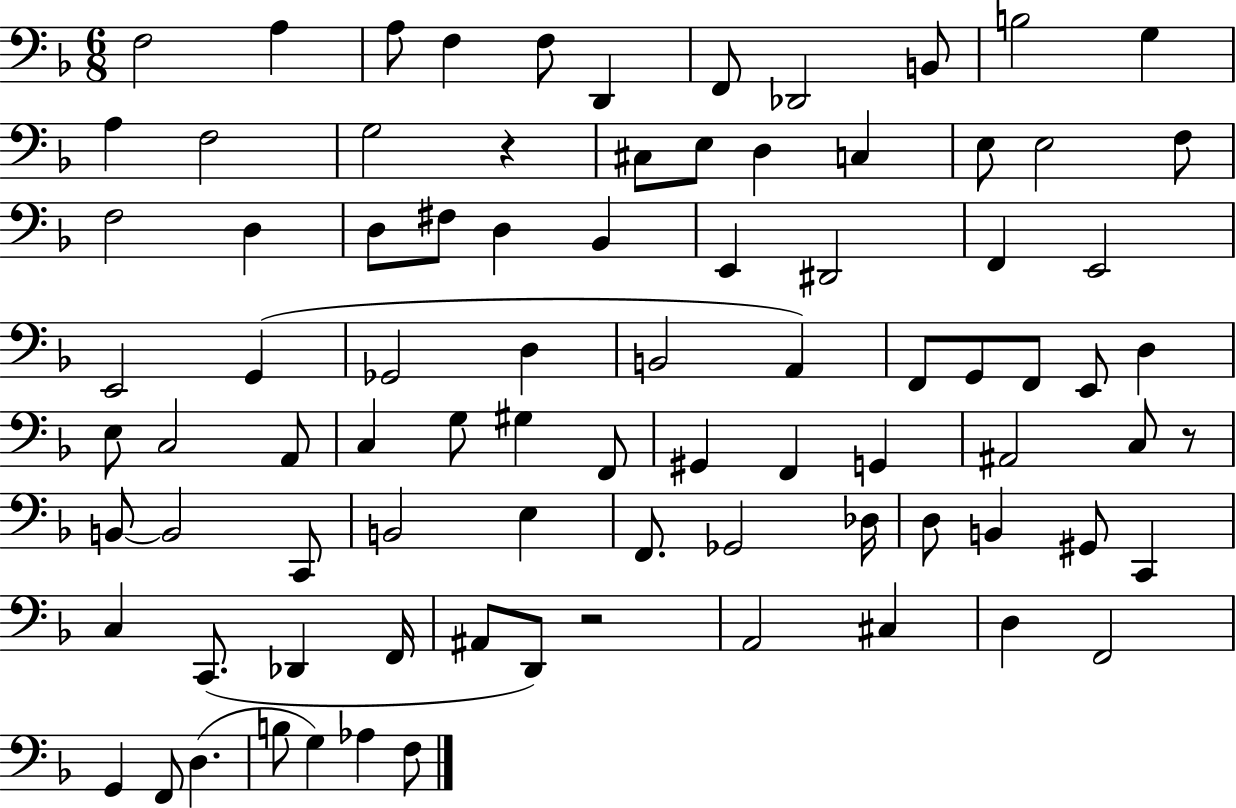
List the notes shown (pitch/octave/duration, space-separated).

F3/h A3/q A3/e F3/q F3/e D2/q F2/e Db2/h B2/e B3/h G3/q A3/q F3/h G3/h R/q C#3/e E3/e D3/q C3/q E3/e E3/h F3/e F3/h D3/q D3/e F#3/e D3/q Bb2/q E2/q D#2/h F2/q E2/h E2/h G2/q Gb2/h D3/q B2/h A2/q F2/e G2/e F2/e E2/e D3/q E3/e C3/h A2/e C3/q G3/e G#3/q F2/e G#2/q F2/q G2/q A#2/h C3/e R/e B2/e B2/h C2/e B2/h E3/q F2/e. Gb2/h Db3/s D3/e B2/q G#2/e C2/q C3/q C2/e. Db2/q F2/s A#2/e D2/e R/h A2/h C#3/q D3/q F2/h G2/q F2/e D3/q. B3/e G3/q Ab3/q F3/e